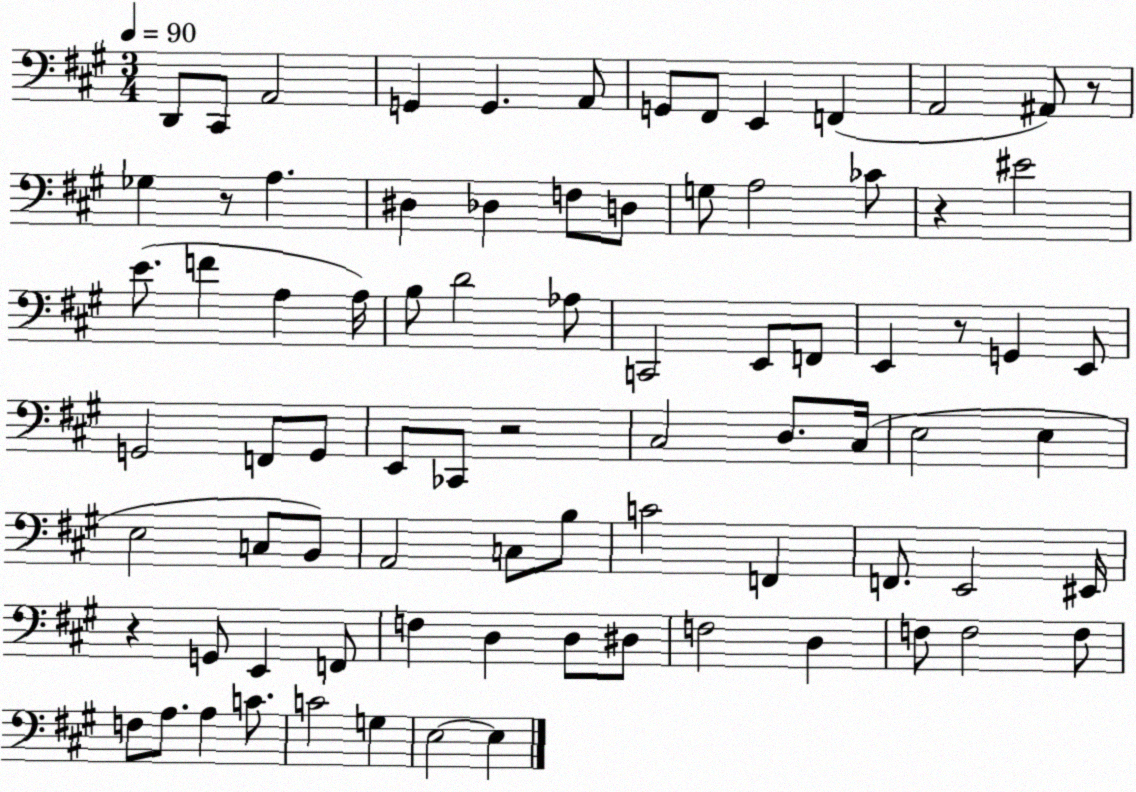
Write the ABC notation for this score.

X:1
T:
M:3/4
L:1/8
Q:1/4=90
K:A clef=bass
D,, C,, A,,4 | =G,,2 =G,,3 A,, | =G,, F,, E,,2 (=F,,2 | A,,4 ^A,,) z |
_G,2 z A,3 | ^D,2 _D,2 =F, =D, | =G, A,4 _C | z2 ^E4 |
(E3/2 =F2 A,2 A,/2) | B, D4 _A, | =C,,4 E,, =F,, | E,,2 z =G,,2 E,, |
=G,,4 =F,, =G,, | E,, _C,, z4 | C,4 D,3/2 (C,/2 | E,4 E,2 |
E,4 =C, B,,) | A,,4 =C, B, | =C4 =F,,2 | =F,,3/2 E,,4 ^E,,/2 |
z2 =G,, E,,2 =F,, | =F,2 D,2 D, ^D, | =F,4 D,2 | =F, =F,4 =F, |
=F, A,3/2 A,2 =C3/2 | =C4 =G,2 | E,4- E,2 |]